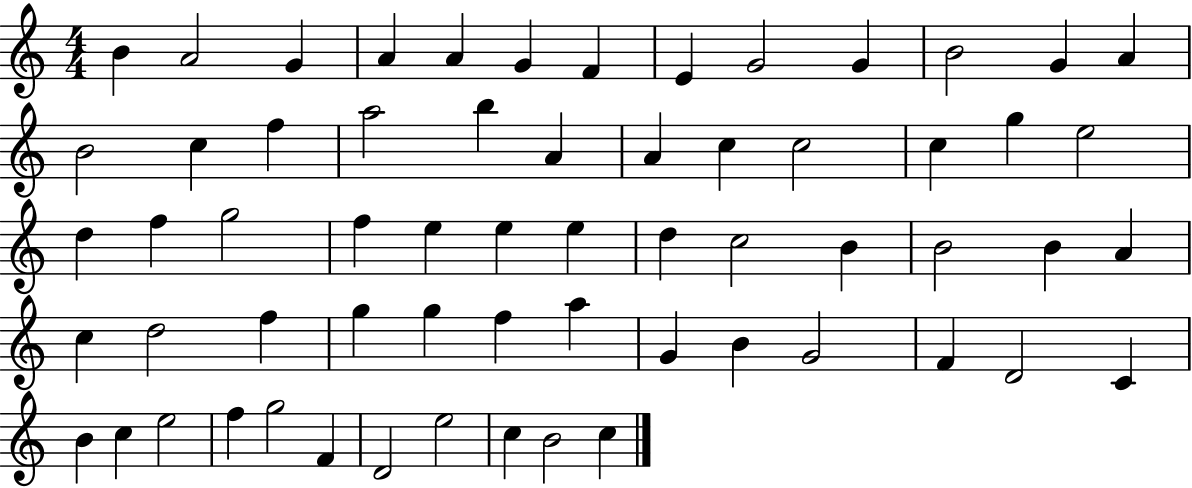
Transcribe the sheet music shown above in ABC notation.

X:1
T:
M:4/4
L:1/8
K:C
B2 A4 G2 | A2 A2 G2 F2 | E2 G4 G2 | B4 G2 A2 |
B4 c2 f2 | a4 b2 A2 | A2 c2 c4 | c2 g2 e4 |
d2 f2 g4 | f2 e2 e2 e2 | d2 c4 B2 | B4 B2 A2 |
c2 d4 f2 | g2 g2 f2 a2 | G2 B2 G4 | F2 D4 C2 |
B2 c2 e4 | f2 g4 F2 | D4 e4 | c2 B4 c2 |]